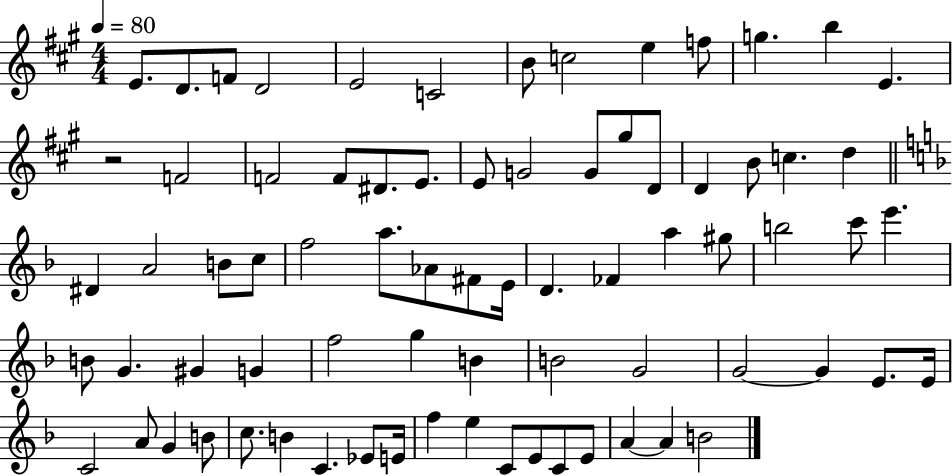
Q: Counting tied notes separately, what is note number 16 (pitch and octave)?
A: F4